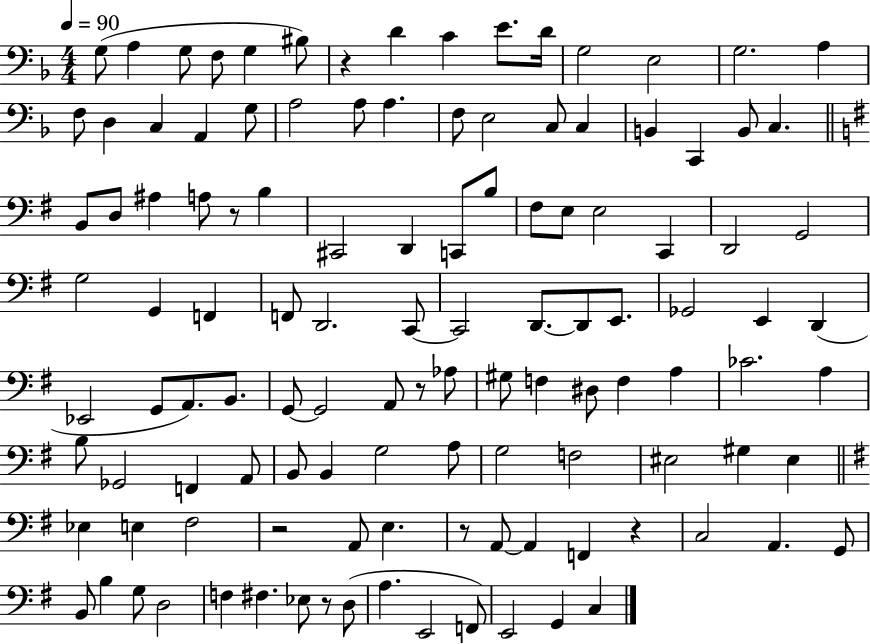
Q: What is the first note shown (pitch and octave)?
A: G3